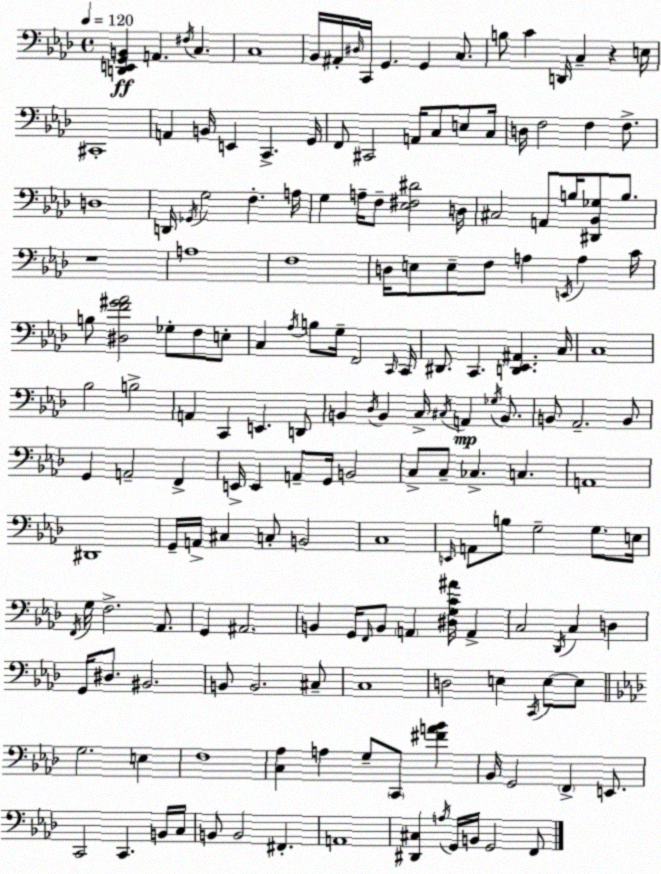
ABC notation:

X:1
T:
M:C
L:1/8
Q:1/4=120
K:Ab clef=bass
!ff![=D,,=E,,G,,=B,,]2 =A,,3 {/^F,/2} C,3 | C,8 | B,,/2 .^A,,/2 {^D,/2} C,,/2 G,,3 G,,2 C,3/2 | =B, C2 =D,,/2 !tenuto!C,2 z2 =E,/2 |
.^C,,8 | =A,,2 =B,,/2 =E,,2 !accent!C,,3 G,,/2 | F,, ^C,,4 =A,,/2 =C, =E, =C,/2 | =D,/2 F,4 F,2 !accent!F,3/2 |
=D,8 | =D,,/2 {/_G,,/2} =G,4 .F,3 =A,/2 | G,2 !tenuto!=A,/2 !tenuto!F, [E,^F,^D]4 =D,/2 | ^C,4 =A,, =B,/2 [^D,,_B,,_G,] =B,3/2 |
z8 | =A,8 | F,8 | =D,/2 =E, !tenuto!=E, F, =A,2 {/=E,,/2} =A,2 C/2 |
=B, [^D,F^GA]4 ._G, F, .=E, | C,2 {/A,/2} =B, !tenuto!G,/2 F,,4 {C,,/2} C,,/2 | ^D,,3/2 C,,3 [=D,,E,,^A,,]3 C,/2 | C,8 |
B,4 !accent!=B,4 | =A,,2 C,,2 =E,,3 =D,, | =B,,2 {/D,/2} =B,,2 !accent!C,/2 {/^C,/2} !mp!=A,,2 {/_G,/2} =B,,3/2 | =B,, !tenuto!A,,6 =B,, |
G,,2 !tenuto!=A,,4 !accent!F,,2 | !accent!=E,,/2 =E,,2 !tenuto!=A,, G,,/2 =B,,4 | !accent!C, !tenuto!C, !accent!_C,3 =C,3 | =A,,8 |
^D,,8 | !tenuto!G,,/2 !accent!=A,,/2 ^C,2 .=C, =B,,4 | C,8 | {=E,,/2} =A,, =B, !tenuto!G,4 G,3/2 =E,/2 |
{/F,,/2} G,/2 !accent!F,6 A,,3/2 | G,,2 ^A,,6 | =B,,2 G,,/2 {F,,/2} =B,, =A,,2 [^D,G,C^A]/2 !accent!=A,,2 | C,4 {/D,,/2} C,2 =D,2 |
G,,/2 ^D,3/2 ^B,,6 | =B,, =B,,6 !tenuto!^C, | C,8 | =D,4 =E,2 {/C,,/2} =E,- =E, ||
K:Ab clef=bass
G,6 =E,2 | F,8 | [C,A,]2 =A,2 !tenuto!G, C,, [^F=AB]2 | B,,/2 G,,4 !accent!F,,2 =E,,3/2 |
C,,4 C,,3 =B,,/2 C,/2 | =B,, =B,,4 .^F,,3 | =A,,8 | [^D,,^C,]2 {/=A,/2} G,,/2 =B,,/2 G,,4 F,, |]